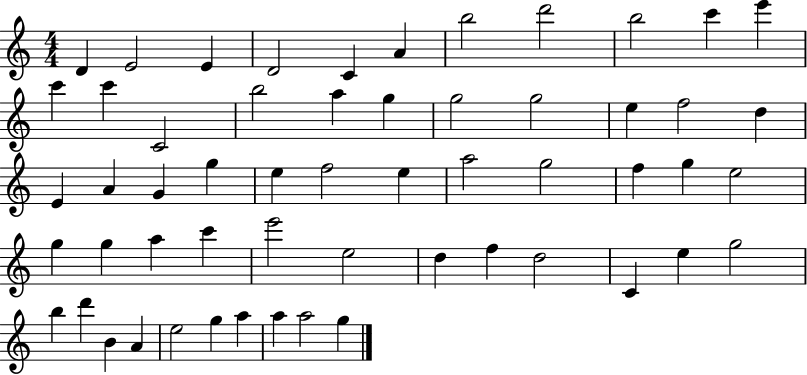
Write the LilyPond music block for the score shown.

{
  \clef treble
  \numericTimeSignature
  \time 4/4
  \key c \major
  d'4 e'2 e'4 | d'2 c'4 a'4 | b''2 d'''2 | b''2 c'''4 e'''4 | \break c'''4 c'''4 c'2 | b''2 a''4 g''4 | g''2 g''2 | e''4 f''2 d''4 | \break e'4 a'4 g'4 g''4 | e''4 f''2 e''4 | a''2 g''2 | f''4 g''4 e''2 | \break g''4 g''4 a''4 c'''4 | e'''2 e''2 | d''4 f''4 d''2 | c'4 e''4 g''2 | \break b''4 d'''4 b'4 a'4 | e''2 g''4 a''4 | a''4 a''2 g''4 | \bar "|."
}